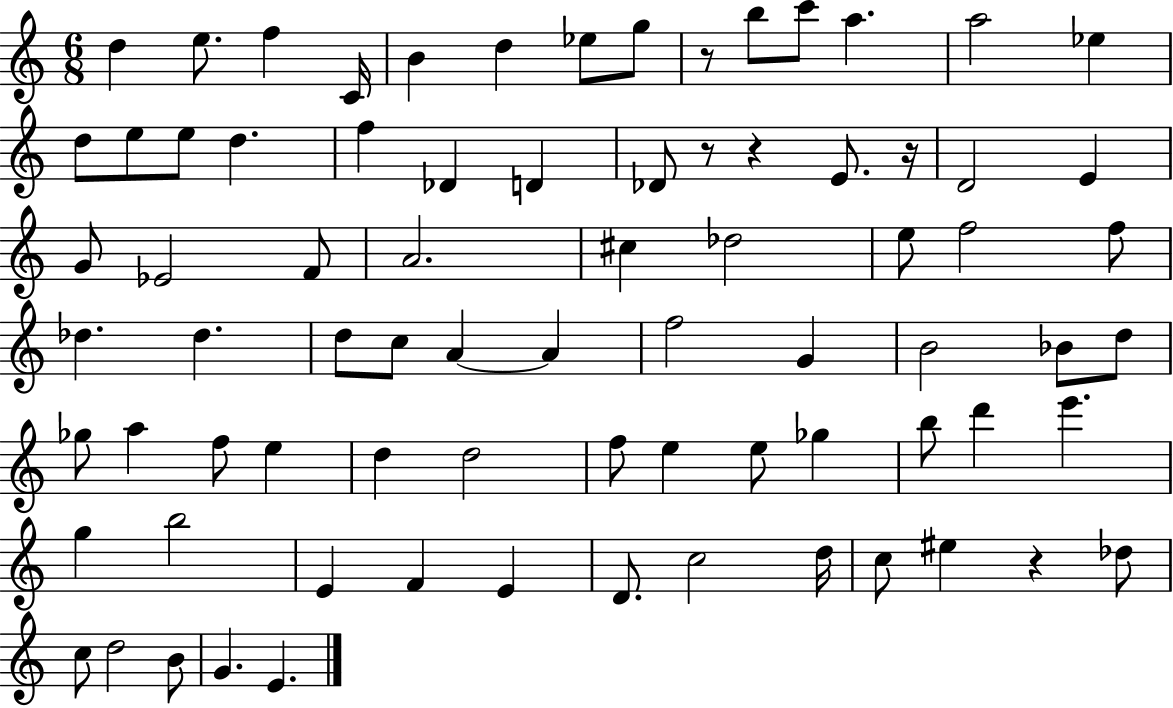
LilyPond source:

{
  \clef treble
  \numericTimeSignature
  \time 6/8
  \key c \major
  d''4 e''8. f''4 c'16 | b'4 d''4 ees''8 g''8 | r8 b''8 c'''8 a''4. | a''2 ees''4 | \break d''8 e''8 e''8 d''4. | f''4 des'4 d'4 | des'8 r8 r4 e'8. r16 | d'2 e'4 | \break g'8 ees'2 f'8 | a'2. | cis''4 des''2 | e''8 f''2 f''8 | \break des''4. des''4. | d''8 c''8 a'4~ a'4 | f''2 g'4 | b'2 bes'8 d''8 | \break ges''8 a''4 f''8 e''4 | d''4 d''2 | f''8 e''4 e''8 ges''4 | b''8 d'''4 e'''4. | \break g''4 b''2 | e'4 f'4 e'4 | d'8. c''2 d''16 | c''8 eis''4 r4 des''8 | \break c''8 d''2 b'8 | g'4. e'4. | \bar "|."
}